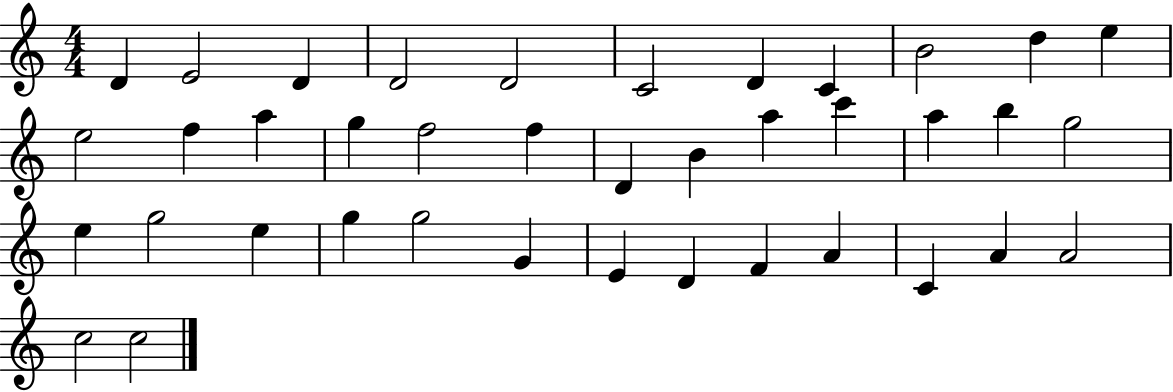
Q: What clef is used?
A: treble